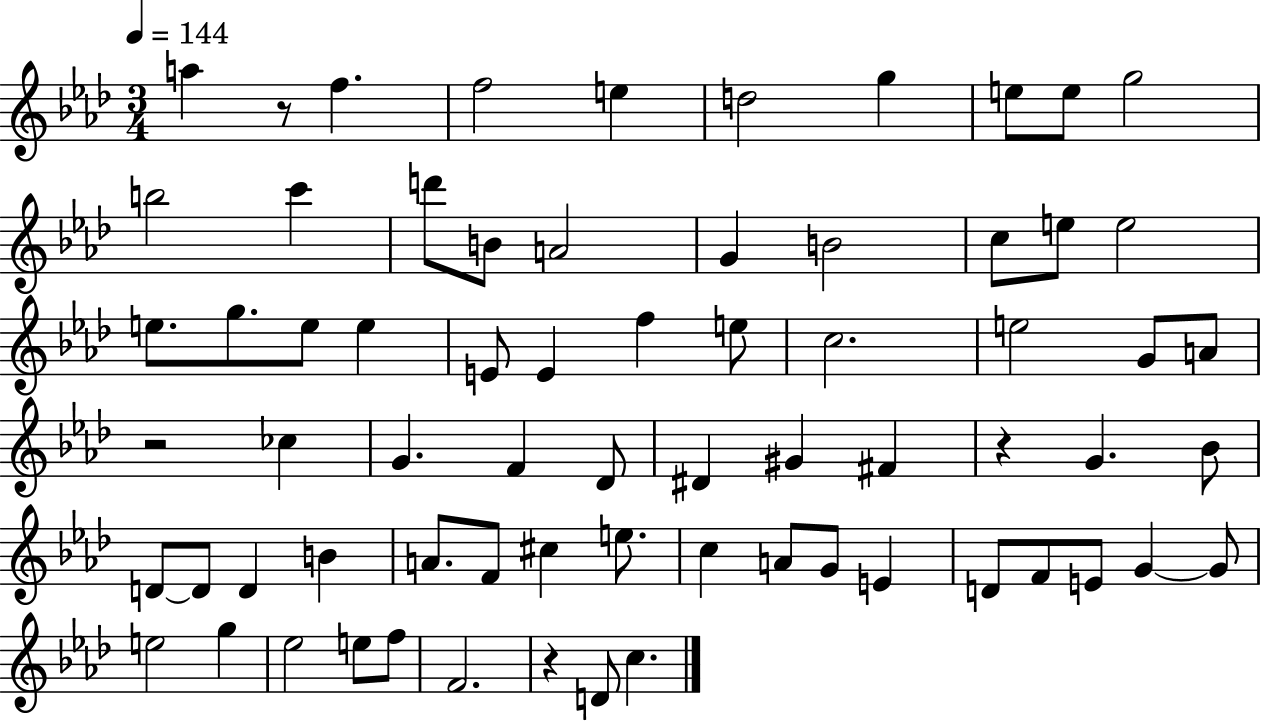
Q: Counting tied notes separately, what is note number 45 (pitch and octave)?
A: A4